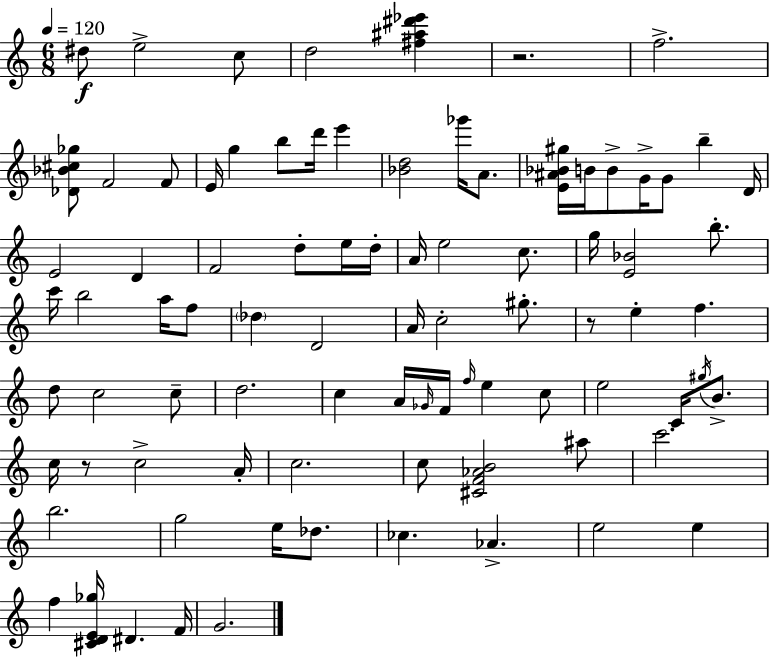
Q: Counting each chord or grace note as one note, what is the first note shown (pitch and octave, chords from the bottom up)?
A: D#5